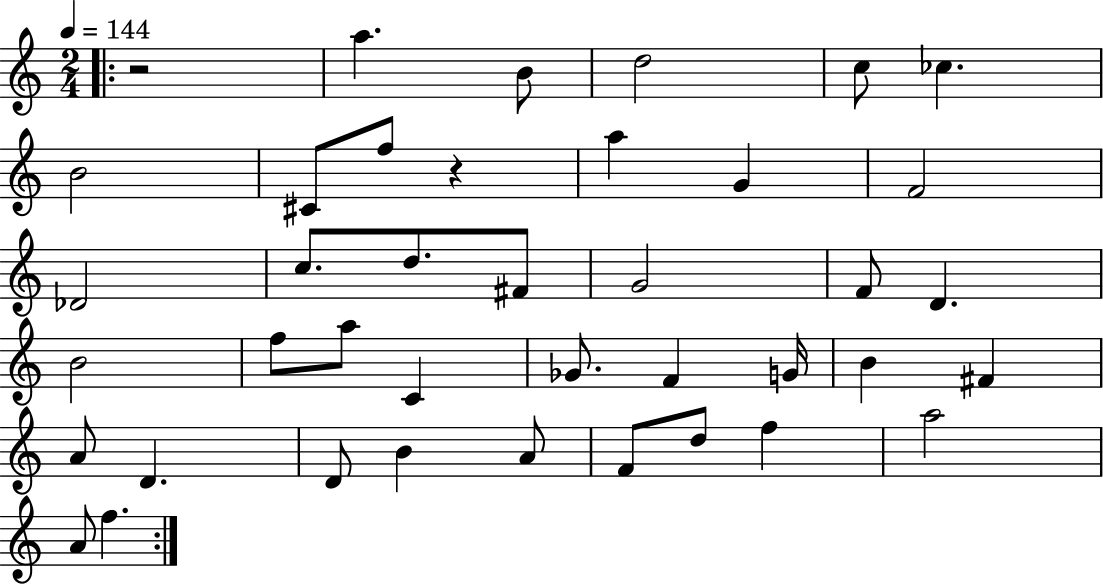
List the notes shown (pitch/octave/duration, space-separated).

R/h A5/q. B4/e D5/h C5/e Cb5/q. B4/h C#4/e F5/e R/q A5/q G4/q F4/h Db4/h C5/e. D5/e. F#4/e G4/h F4/e D4/q. B4/h F5/e A5/e C4/q Gb4/e. F4/q G4/s B4/q F#4/q A4/e D4/q. D4/e B4/q A4/e F4/e D5/e F5/q A5/h A4/e F5/q.